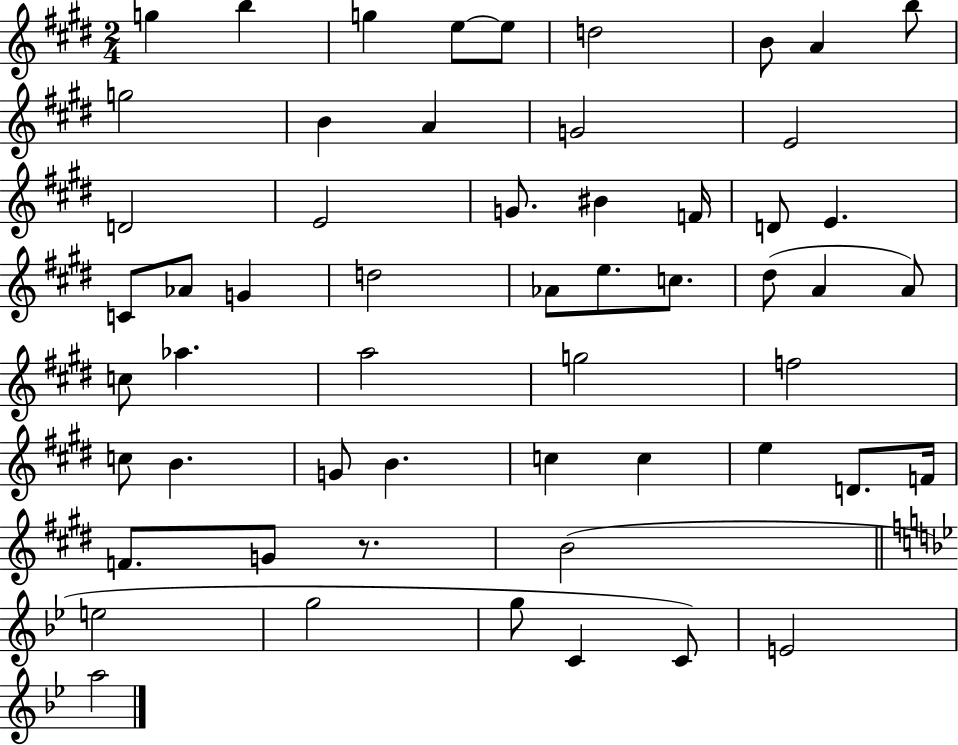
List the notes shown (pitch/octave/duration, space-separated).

G5/q B5/q G5/q E5/e E5/e D5/h B4/e A4/q B5/e G5/h B4/q A4/q G4/h E4/h D4/h E4/h G4/e. B#4/q F4/s D4/e E4/q. C4/e Ab4/e G4/q D5/h Ab4/e E5/e. C5/e. D#5/e A4/q A4/e C5/e Ab5/q. A5/h G5/h F5/h C5/e B4/q. G4/e B4/q. C5/q C5/q E5/q D4/e. F4/s F4/e. G4/e R/e. B4/h E5/h G5/h G5/e C4/q C4/e E4/h A5/h